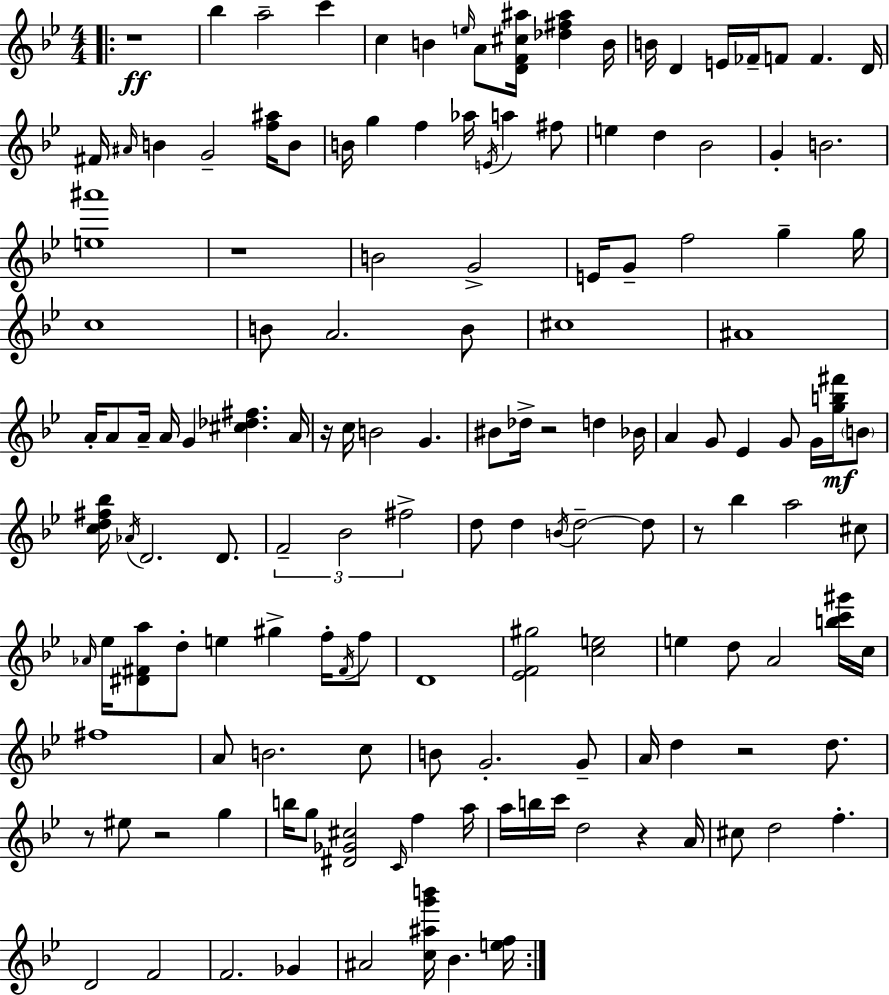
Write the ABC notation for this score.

X:1
T:
M:4/4
L:1/8
K:Bb
|: !ff!z8 | b2 !tenuto!a4 c'2 | c2 =B2 {=e/2} A [DF^c^a]/2 [_d^f^a]2 =B/2 | =B/2 D2 =E/2 !tenuto!_F/2 =F =F3 D/2 |
^F/2 {^A/2} =B2 !tenuto!G4 [=f^a]/2 =B | =B/2 g2 f2 _a/2 {/=E/2} =a2 ^f | =e2 d2 B4 | .G2 =B6 |
[=e^a']8 | z8 | =B4 !accent!G4 | =E/2 !tenuto!G f4 !tenuto!g2 g/2 |
c8 | =B A6 =B | ^c8 | ^A8 |
.A/2 A !tenuto!A/2 A/2 G2 [^c_d^f]3 A/2 | z/2 c/2 =B4 G3 | ^B !accent!_d/2 z4 =d2 _B/2 | A2 G E2 G G/2 !mf![g=b^f']/2 =B |
[cd^fb]/2 {/_A/2} D6 D3/2 | (3!tenuto!F4 B4 !accent!^f4 | d d2 {/=B/2} !tenuto!d4- d | z b2 a4 ^c |
{_A/2} e/2 [^D^F=a] .=d =e2 !accent!^g2 .=f/2 {/^F/2} =f | D8 | [EF^g]4 [c=e]4 | =e2 d A4 [=bc'^g']/2 c/2 |
^f8 | A =B6 c | =B .G6 !tenuto!G | A/2 d2 z4 d3/2 |
z ^e z4 g2 | =b/2 g [^D_G^c]4 {=C/2} f2 a/2 | a/2 =b/2 c'/2 d4 z2 A/2 | ^c d4 .f3 |
D4 F4 | F6 _G2 | ^A4 [c^ag'=b']/2 _B3 [=ef]/2 :|